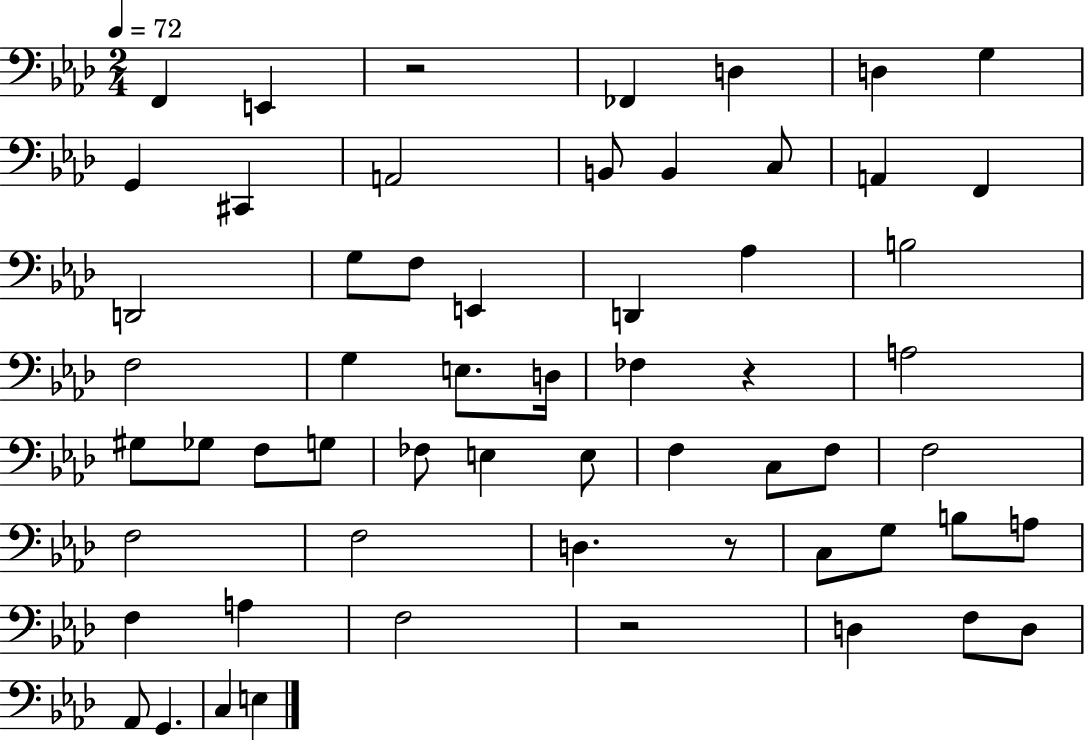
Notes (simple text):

F2/q E2/q R/h Fb2/q D3/q D3/q G3/q G2/q C#2/q A2/h B2/e B2/q C3/e A2/q F2/q D2/h G3/e F3/e E2/q D2/q Ab3/q B3/h F3/h G3/q E3/e. D3/s Fb3/q R/q A3/h G#3/e Gb3/e F3/e G3/e Fb3/e E3/q E3/e F3/q C3/e F3/e F3/h F3/h F3/h D3/q. R/e C3/e G3/e B3/e A3/e F3/q A3/q F3/h R/h D3/q F3/e D3/e Ab2/e G2/q. C3/q E3/q